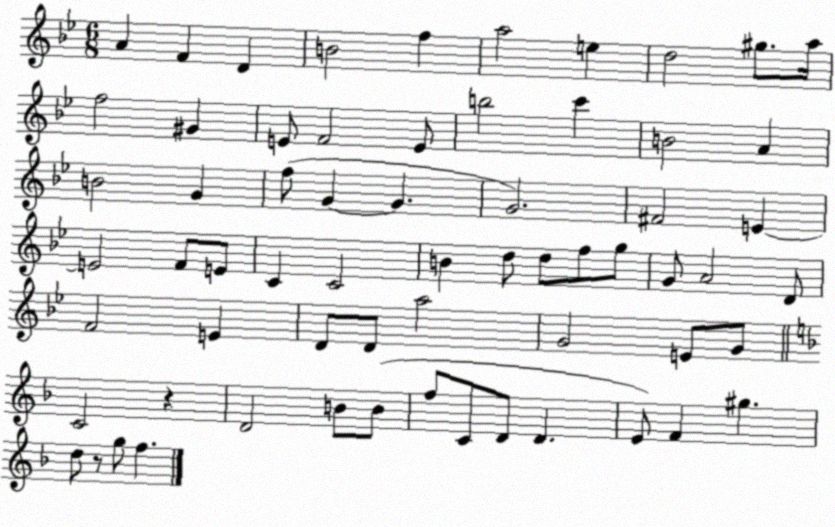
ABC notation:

X:1
T:
M:6/8
L:1/8
K:Bb
A2 F2 D2 | =B4 f2 | a4 =e2 | d4 ^g3/2 a/2 |
f4 ^G2 | =E F4 =E | =b4 c'2 | =B4 A2 |
=B4 G2 | (f G2- G3 | G6) | ^F4 =E2- |
=E4 F =E | C2 C4 | =B2 d d f g | G A4 D |
F4 =E2 | D D a4 | G4 =E G ||
K:Dm
C4 z2 | D4 =B (=B | f C D D3 | E) F2 ^g3 |
d z g f3 |]